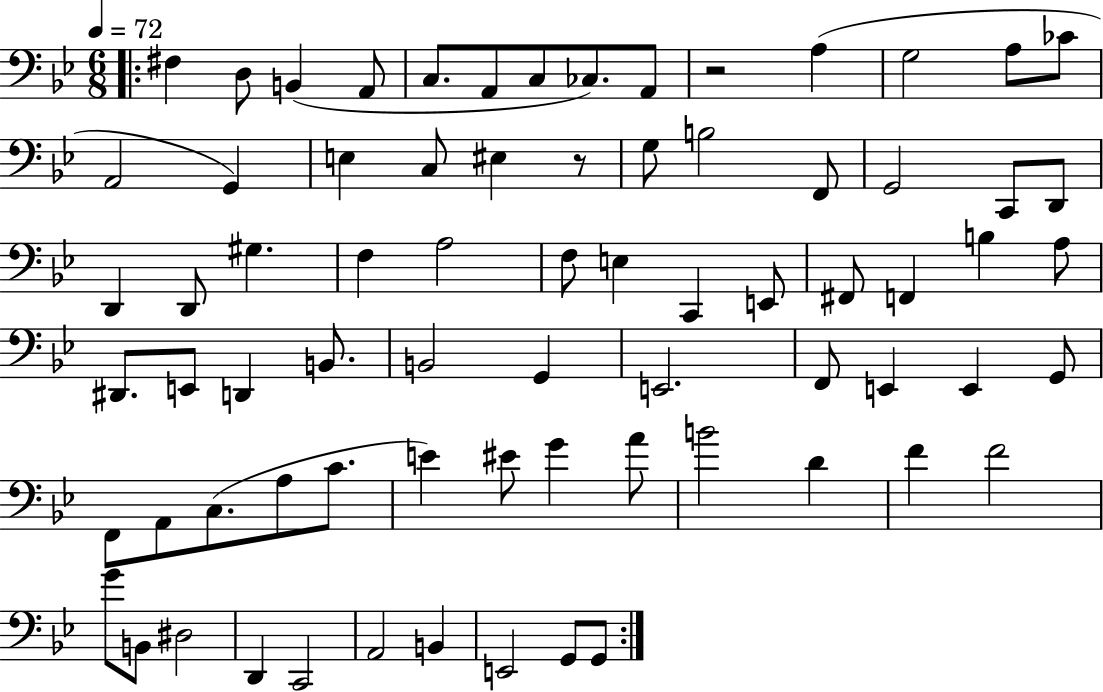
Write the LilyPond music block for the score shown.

{
  \clef bass
  \numericTimeSignature
  \time 6/8
  \key bes \major
  \tempo 4 = 72
  \repeat volta 2 { \bar ".|:" fis4 d8 b,4( a,8 | c8. a,8 c8 ces8.) a,8 | r2 a4( | g2 a8 ces'8 | \break a,2 g,4) | e4 c8 eis4 r8 | g8 b2 f,8 | g,2 c,8 d,8 | \break d,4 d,8 gis4. | f4 a2 | f8 e4 c,4 e,8 | fis,8 f,4 b4 a8 | \break dis,8. e,8 d,4 b,8. | b,2 g,4 | e,2. | f,8 e,4 e,4 g,8 | \break f,8 a,8 c8.( a8 c'8. | e'4) eis'8 g'4 a'8 | b'2 d'4 | f'4 f'2 | \break g'8 b,8 dis2 | d,4 c,2 | a,2 b,4 | e,2 g,8 g,8 | \break }
}